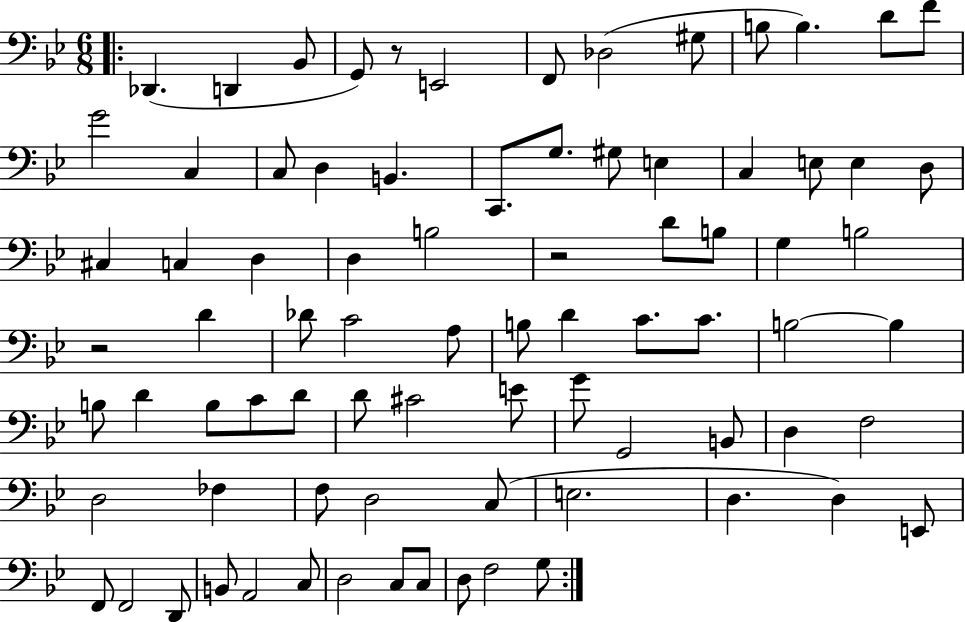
Db2/q. D2/q Bb2/e G2/e R/e E2/h F2/e Db3/h G#3/e B3/e B3/q. D4/e F4/e G4/h C3/q C3/e D3/q B2/q. C2/e. G3/e. G#3/e E3/q C3/q E3/e E3/q D3/e C#3/q C3/q D3/q D3/q B3/h R/h D4/e B3/e G3/q B3/h R/h D4/q Db4/e C4/h A3/e B3/e D4/q C4/e. C4/e. B3/h B3/q B3/e D4/q B3/e C4/e D4/e D4/e C#4/h E4/e G4/e G2/h B2/e D3/q F3/h D3/h Fb3/q F3/e D3/h C3/e E3/h. D3/q. D3/q E2/e F2/e F2/h D2/e B2/e A2/h C3/e D3/h C3/e C3/e D3/e F3/h G3/e